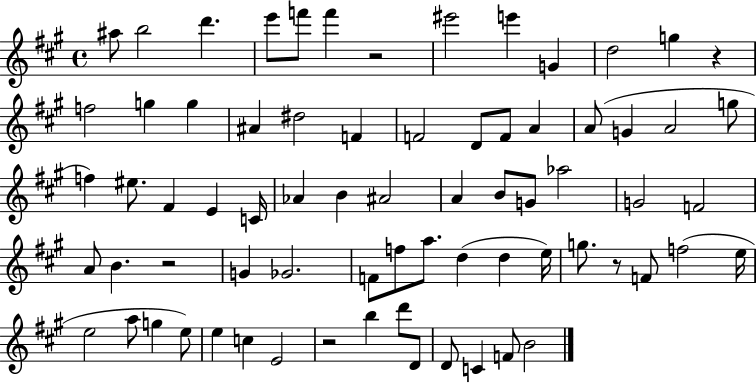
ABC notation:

X:1
T:
M:C
L:1/8
K:A
^a b4 d'3 | e' =f' =f'2 z4 | ^e'4 =e'2 =G2 | d4 =g2 z2 |
=f4 =g2 =g2 | ^A2 ^d4 =F2 | =F4 D =F A2 | (A =G2 A4 =g |
=f2) ^e3/2 ^F2 =E2 =C/2 | _A2 B2 ^A4 | A2 B =G _a4 | =G4 =F4 |
A B3 z4 | =G2 _G6 | =F =f a3/2 (d2 d2 e/2) | =g3/2 z =F (=f4 e/2 |
e4 a =g2 e) | e2 =c2 E4 | z4 b2 d' D | D =C2 =F B4 |]